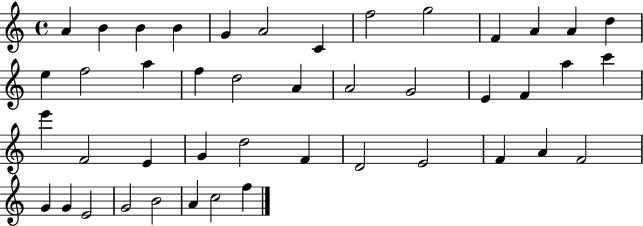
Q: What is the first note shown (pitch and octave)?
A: A4